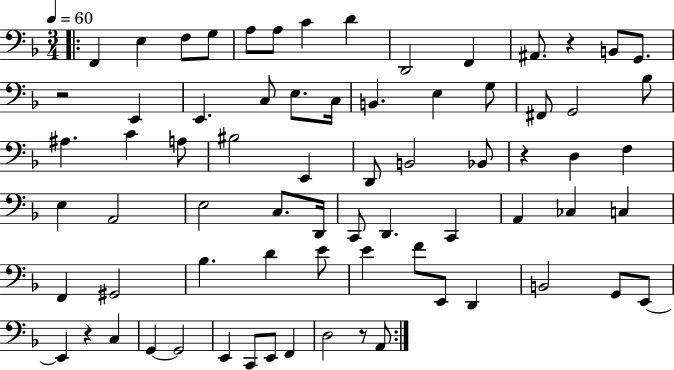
{
  \clef bass
  \numericTimeSignature
  \time 3/4
  \key f \major
  \tempo 4 = 60
  \repeat volta 2 { \bar ".|:" f,4 e4 f8 g8 | a8 a8 c'4 d'4 | d,2 f,4 | ais,8. r4 b,8 g,8. | \break r2 e,4 | e,4. c8 e8. c16 | b,4. e4 g8 | fis,8 g,2 bes8 | \break ais4. c'4 a8 | bis2 e,4 | d,8 b,2 bes,8 | r4 d4 f4 | \break e4 a,2 | e2 c8. d,16 | c,8 d,4. c,4 | a,4 ces4 c4 | \break f,4 gis,2 | bes4. d'4 e'8 | e'4 f'8 e,8 d,4 | b,2 g,8 e,8~ | \break e,4 r4 c4 | g,4~ g,2 | e,4 c,8 e,8 f,4 | d2 r8 a,8 | \break }
}